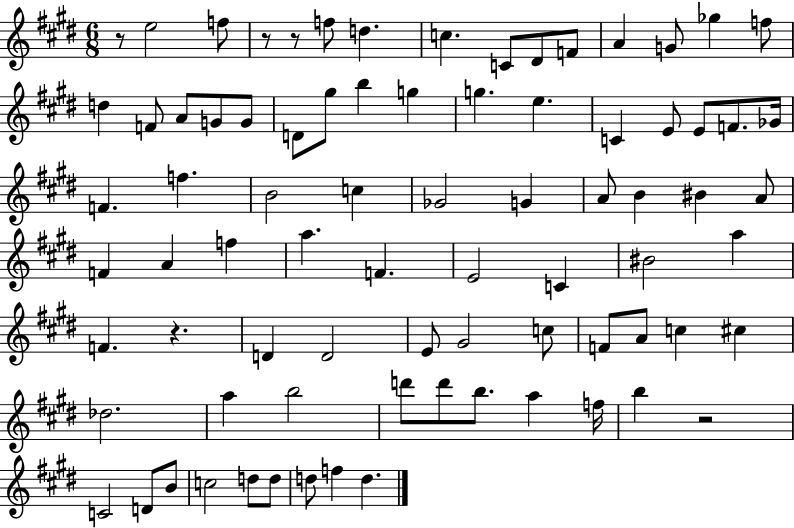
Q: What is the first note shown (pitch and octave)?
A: E5